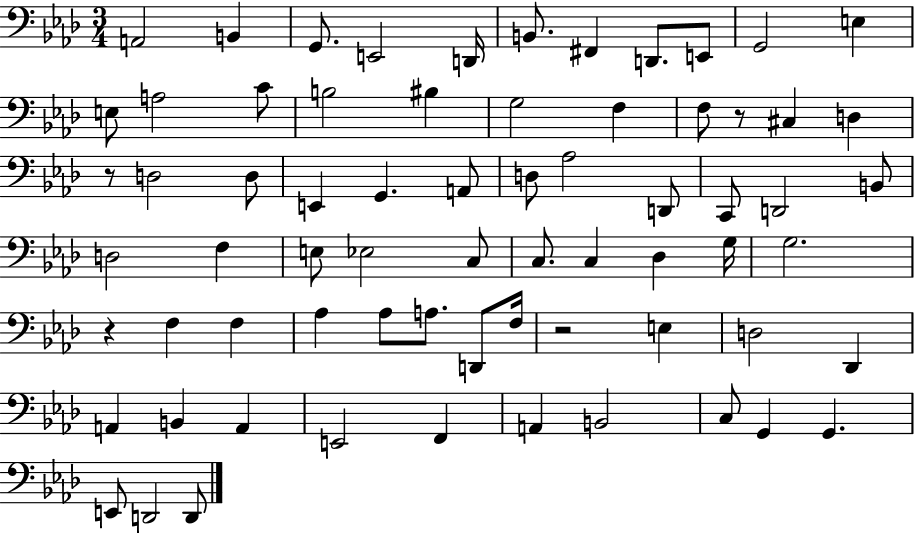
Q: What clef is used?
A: bass